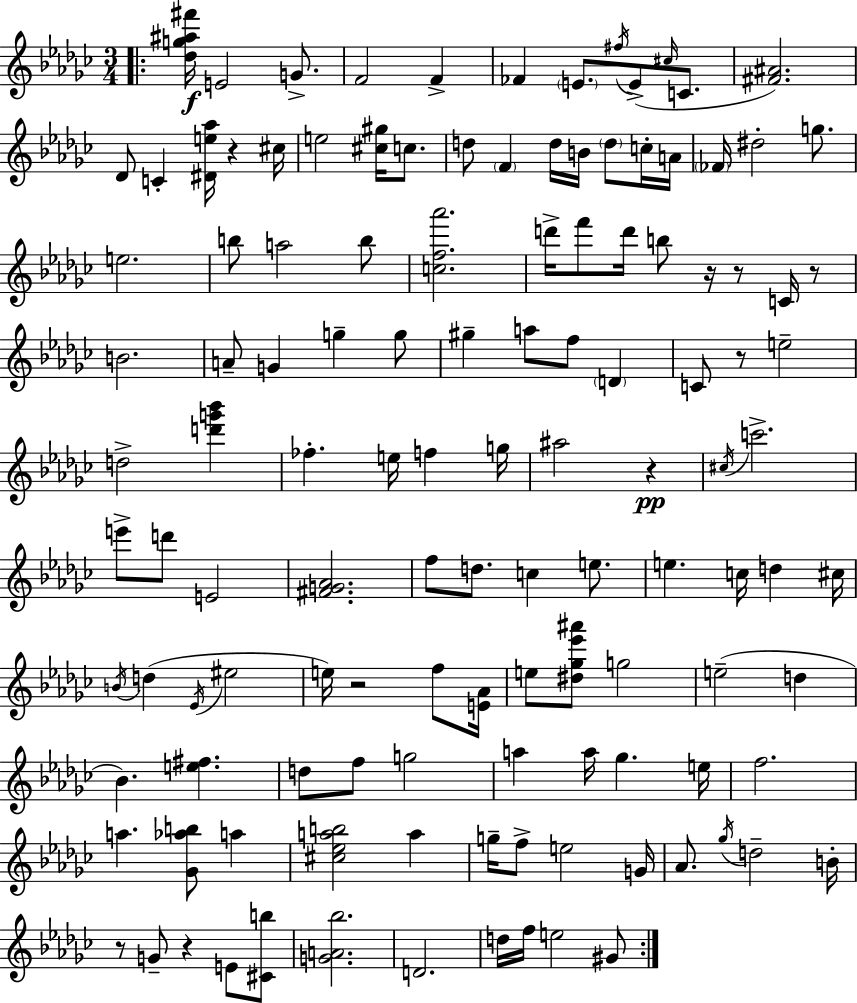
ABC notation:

X:1
T:
M:3/4
L:1/8
K:Ebm
|: !f![d=g^a^f']/2 =E4 !accent!=G3/2 | F4 !accent!F2 | _F2 =E3/2 {/^f/2} (!accent!=E {^c/2} =C3/2 | [^F^A]6) |
D .=C2 [^D=ea]/2 z2 ^c/2 | =e4 [^c^g]/2 =c3/2 | =d F2 =d/2 =B/2 =d .=c/2 =A/2 | _F/2 .^d4 =g3/2 |
=e6 | =b =a4 =b | [=cfa']6 | !accent!=d'/2 f' =d'/2 =b z/2 z =C/2 z |
=B6 | !tenuto!=A =G2 !tenuto!=g2 =g | !tenuto!^g2 =a f =D2 | =C z !tenuto!=e4 |
!accent!=d4 [=d'=g'b']2 | ._f3 =e/2 =f2 =g/2 | ^a4 !pp!z2 | {/^c/2} !accent!=c'6 |
!accent!=e' =d' =E4 | [^F=GA]6 | f =d3/2 =c2 =e3/2 | =e3 =c/2 =d2 ^c/2 |
{/=B/2} (=d2 {/E/2} ^e4 | =e/2) z4 f [=EA]/2 | =e [^dg_e'^a'] =g4 | (!tenuto!=e4 =d2 |
B3) [=e^f]3 | =d f =g4 | =a2 =a/2 g3 =e/2 | f6 |
=a3 [G_a=b] =a2 | [^ce=a=b]4 =a2 | !tenuto!=g/2 !accent!f =e4 =G/2 | A3/2 {/g/2} !tenuto!=d4 .=B/2 |
z !tenuto!=G z2 =E [^C=b] | [=G=Ab]6 | =D6 | =d/2 f/2 =e4 ^G :|